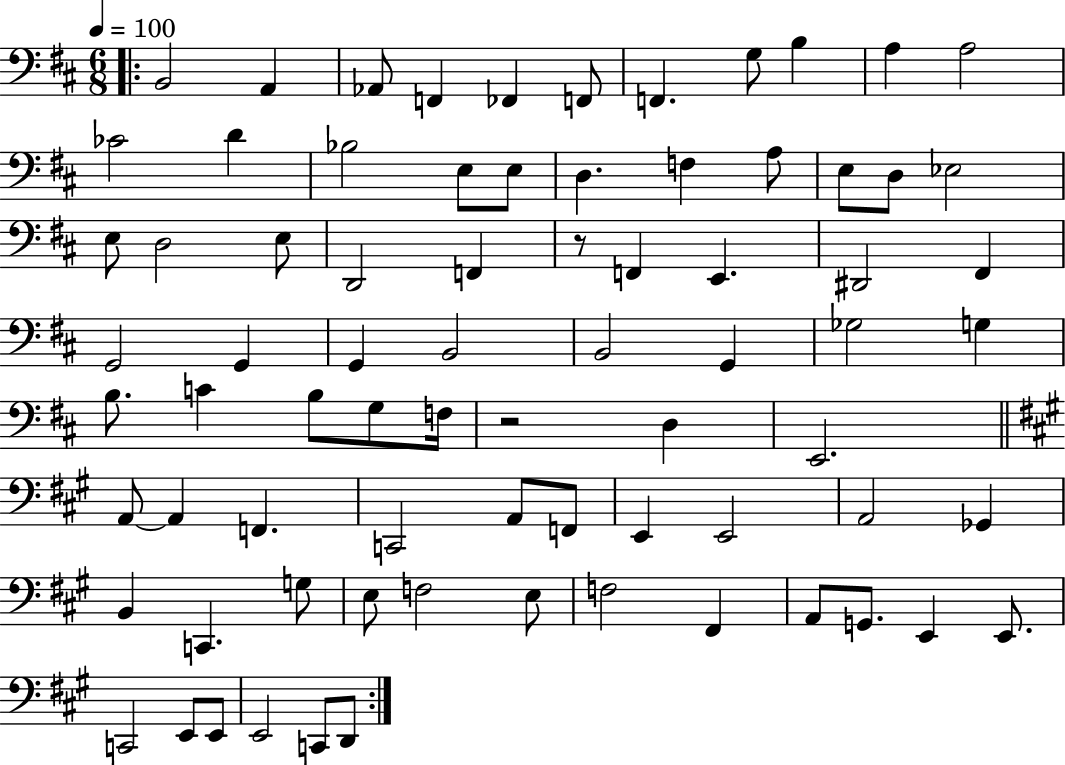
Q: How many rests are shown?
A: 2